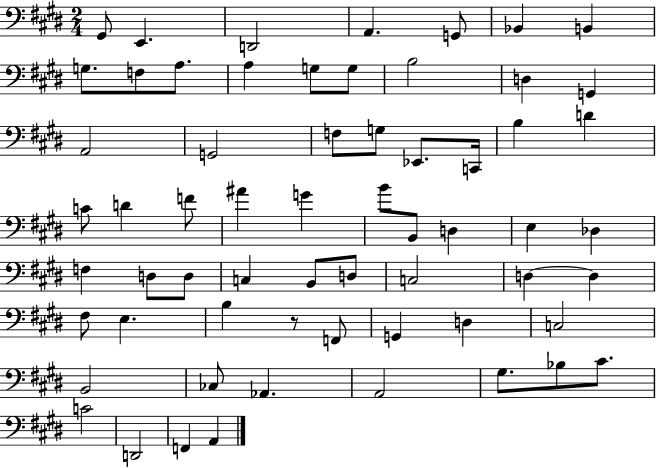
{
  \clef bass
  \numericTimeSignature
  \time 2/4
  \key e \major
  gis,8 e,4. | d,2 | a,4. g,8 | bes,4 b,4 | \break g8. f8 a8. | a4 g8 g8 | b2 | d4 g,4 | \break a,2 | g,2 | f8 g8 ees,8. c,16 | b4 d'4 | \break c'8 d'4 f'8 | ais'4 g'4 | b'8 b,8 d4 | e4 des4 | \break f4 d8 d8 | c4 b,8 d8 | c2 | d4~ d4 | \break fis8 e4. | b4 r8 f,8 | g,4 d4 | c2 | \break b,2 | ces8 aes,4. | a,2 | gis8. bes8 cis'8. | \break c'2 | d,2 | f,4 a,4 | \bar "|."
}